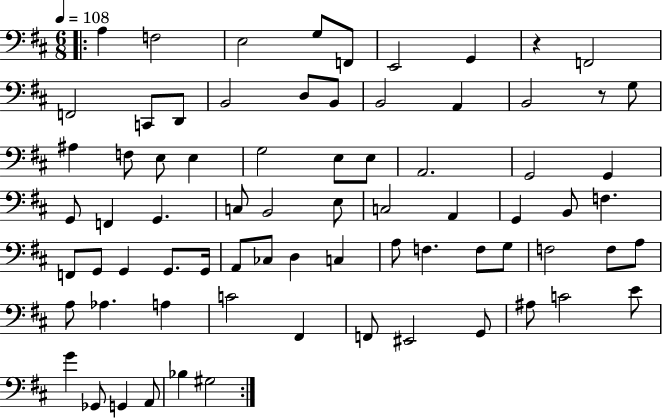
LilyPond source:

{
  \clef bass
  \numericTimeSignature
  \time 6/8
  \key d \major
  \tempo 4 = 108
  \repeat volta 2 { \bar ".|:" a4 f2 | e2 g8 f,8 | e,2 g,4 | r4 f,2 | \break f,2 c,8 d,8 | b,2 d8 b,8 | b,2 a,4 | b,2 r8 g8 | \break ais4 f8 e8 e4 | g2 e8 e8 | a,2. | g,2 g,4 | \break g,8 f,4 g,4. | c8 b,2 e8 | c2 a,4 | g,4 b,8 f4. | \break f,8 g,8 g,4 g,8. g,16 | a,8 ces8 d4 c4 | a8 f4. f8 g8 | f2 f8 a8 | \break a8 aes4. a4 | c'2 fis,4 | f,8 eis,2 g,8 | ais8 c'2 e'8 | \break g'4 ges,8 g,4 a,8 | bes4 gis2 | }
}